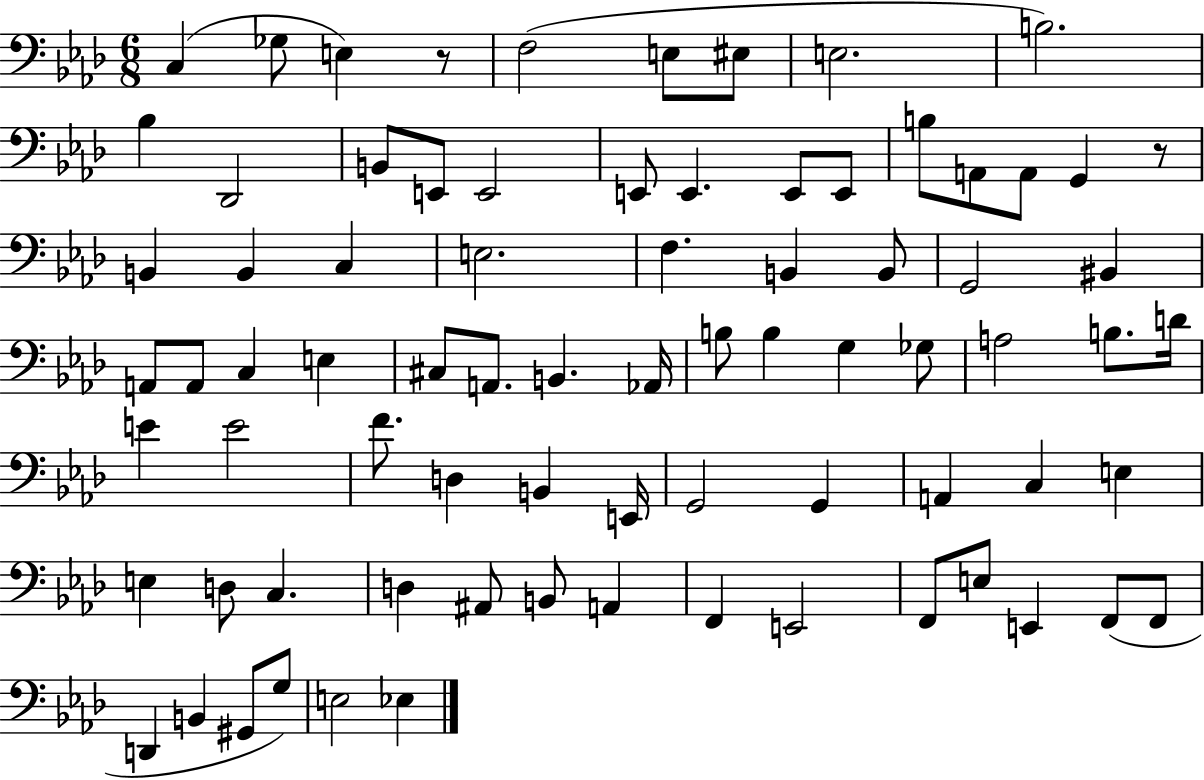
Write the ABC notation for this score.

X:1
T:
M:6/8
L:1/8
K:Ab clef=bass
(C,2 _G, =E,2) z | (F,4 =E, ^E, | =E,6 | =B,6) |
B,2 D,,4 | =B,, =E,, =E,,4 | =E,, =E,,3 =E,, =E,, | =B, =A,, =A,, G,,2 z |
=B,,2 =B,,2 C,2 | =E,6 | F,3 =B,,2 =B,, | G,,4 ^B,,2 |
=A,, =A,, C,2 =E,2 | ^C, =A,,3/2 =B,,3 _A,,/2 | =B, =B,2 G,2 _G, | =A,4 =B,3/2 =D/2 |
=E2 =E4 | F3/2 =D,2 =B,,2 =E,,/2 | G,,4 G,,2 | =A,,2 C,2 =E,2 |
=E,2 =D, C,3 | =D,2 ^A,, =B,, =A,,2 | F,,2 =E,,4 | F,, =E, =E,,2 (F,, F,, |
=D,,2 =B,,2 ^G,, =G,) | =E,4 _E,2 |]